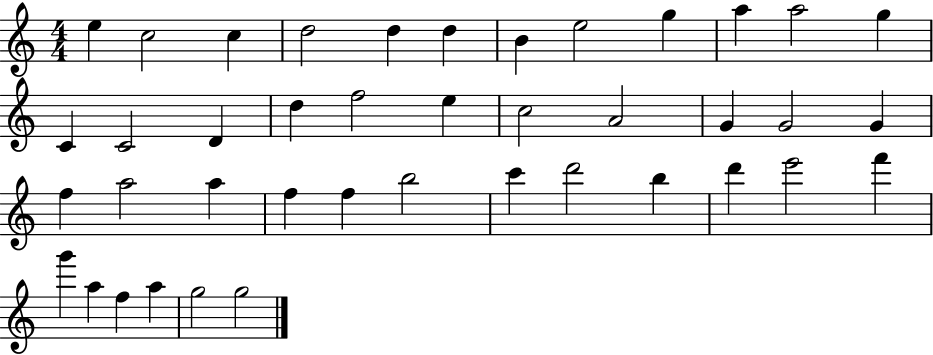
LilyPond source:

{
  \clef treble
  \numericTimeSignature
  \time 4/4
  \key c \major
  e''4 c''2 c''4 | d''2 d''4 d''4 | b'4 e''2 g''4 | a''4 a''2 g''4 | \break c'4 c'2 d'4 | d''4 f''2 e''4 | c''2 a'2 | g'4 g'2 g'4 | \break f''4 a''2 a''4 | f''4 f''4 b''2 | c'''4 d'''2 b''4 | d'''4 e'''2 f'''4 | \break g'''4 a''4 f''4 a''4 | g''2 g''2 | \bar "|."
}